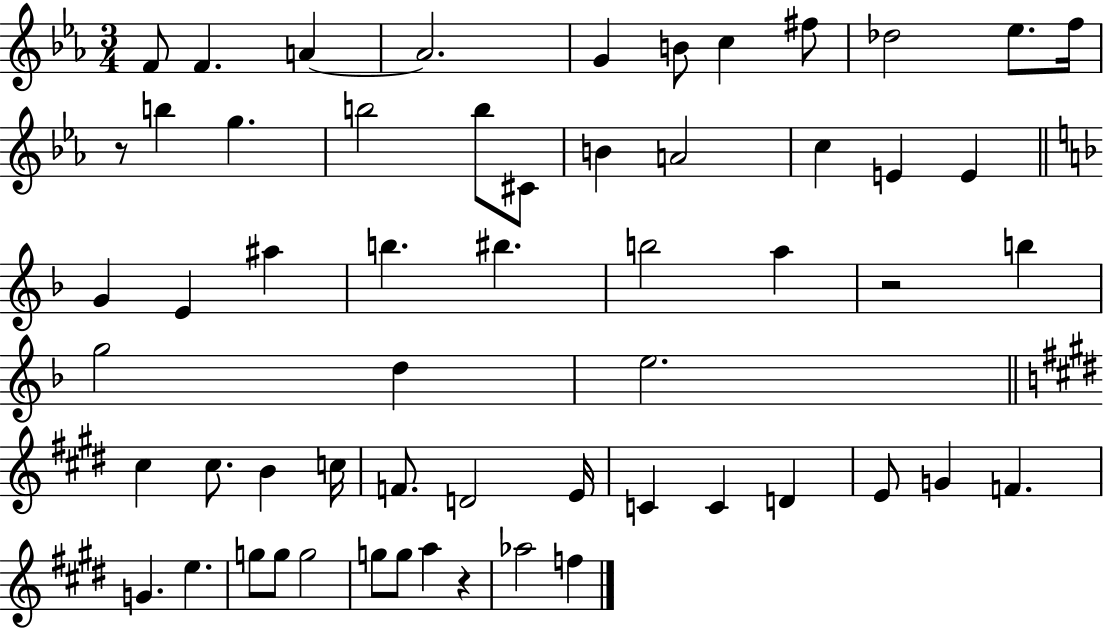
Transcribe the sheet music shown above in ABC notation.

X:1
T:
M:3/4
L:1/8
K:Eb
F F3 =A2- | =A6 | G2 =B c2 ^f | _d4 e3/2 f/2 |
z =b2 g3 | =b4 =b ^C | =B2 =A4 | c2 =E2 =E2 ||
K:F
G2 E2 ^a2 | =b3 ^b3 | =b4 a2 | z4 =b2 |
g4 d2 | e6 ||
K:E
c2 c3/2 B2 =c/2 | =F3/2 =D4 E/2 | =C2 =C2 =D2 | E =G2 =F3 |
=G3 e3 | =g =g =g4 | =g =g a2 z2 | _a4 =f2 |]